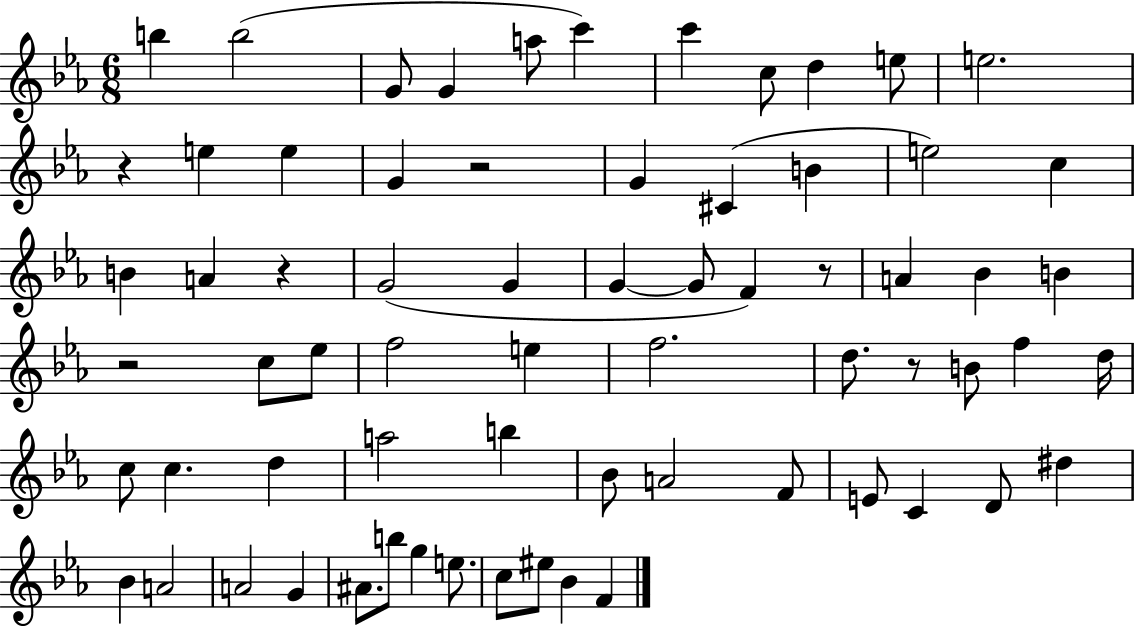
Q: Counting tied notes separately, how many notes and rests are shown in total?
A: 68